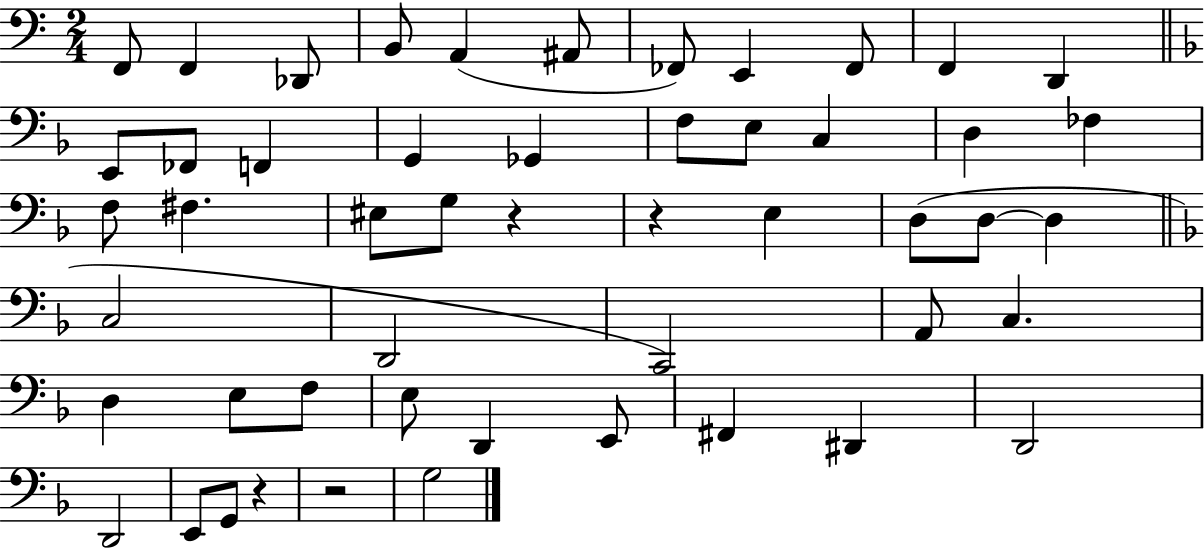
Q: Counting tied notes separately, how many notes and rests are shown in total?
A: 51